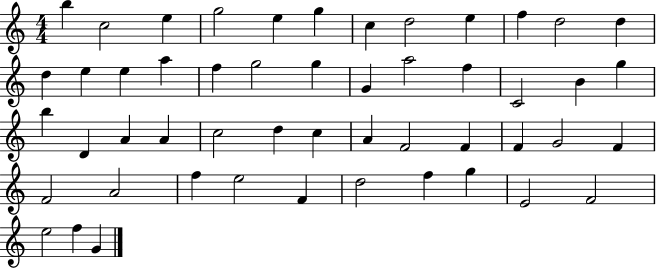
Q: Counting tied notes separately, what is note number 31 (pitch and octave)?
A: D5